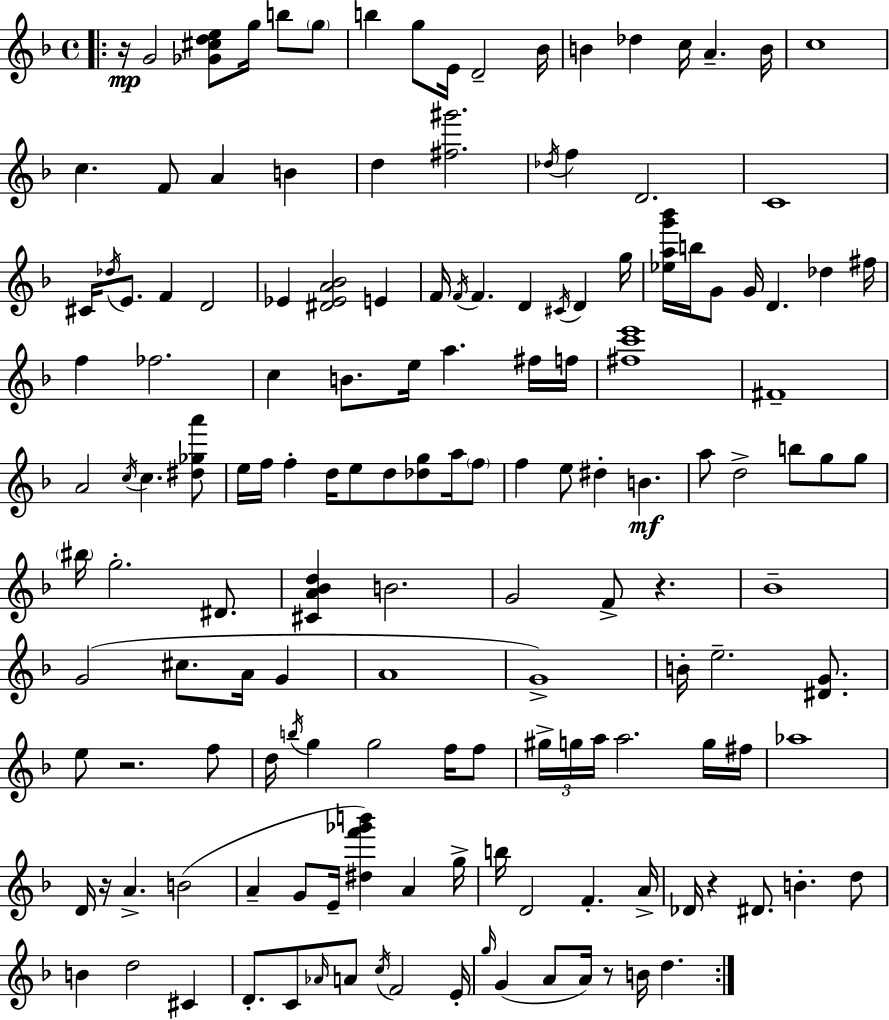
R/s G4/h [Gb4,C#5,D5,E5]/e G5/s B5/e G5/e B5/q G5/e E4/s D4/h Bb4/s B4/q Db5/q C5/s A4/q. B4/s C5/w C5/q. F4/e A4/q B4/q D5/q [F#5,G#6]/h. {Db5/s} F5/q D4/h. C4/w C#4/s {Db5/s} E4/e. F4/q D4/h Eb4/q [D#4,Eb4,A4,Bb4]/h E4/q F4/s {F4/s} F4/q. D4/q {C#4/s} D4/q G5/s [Eb5,A5,G6,Bb6]/s B5/s G4/e G4/s D4/q. Db5/q F#5/s F5/q Fb5/h. C5/q B4/e. E5/s A5/q. F#5/s F5/s [F#5,C6,E6]/w F#4/w A4/h {C5/s} C5/q. [D#5,Gb5,A6]/e E5/s F5/s F5/q D5/s E5/e D5/e [Db5,G5]/e A5/s F5/e F5/q E5/e D#5/q B4/q. A5/e D5/h B5/e G5/e G5/e B#5/s G5/h. D#4/e. [C#4,A4,Bb4,D5]/q B4/h. G4/h F4/e R/q. Bb4/w G4/h C#5/e. A4/s G4/q A4/w G4/w B4/s E5/h. [D#4,G4]/e. E5/e R/h. F5/e D5/s {B5/s} G5/q G5/h F5/s F5/e 3(G#5/s G5/s A5/s) A5/h. G5/s F#5/s Ab5/w D4/s R/s A4/q. B4/h A4/q G4/e E4/s [D#5,F6,Gb6,B6]/q A4/q G5/s B5/s D4/h F4/q. A4/s Db4/s R/q D#4/e. B4/q. D5/e B4/q D5/h C#4/q D4/e. C4/e {Ab4/s} A4/e {C5/s} F4/h E4/s {G5/s} G4/q A4/e A4/s R/e B4/s D5/q.